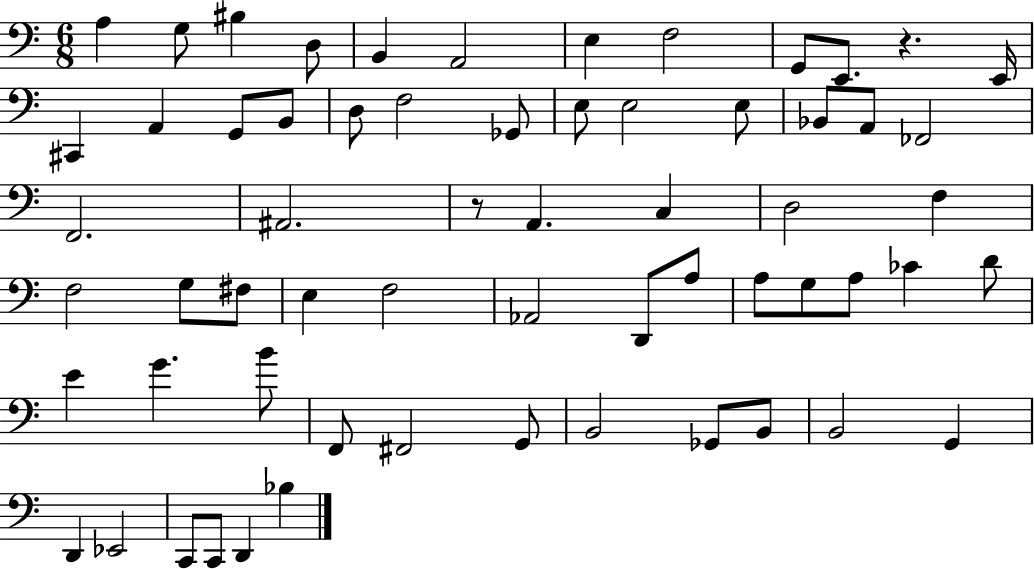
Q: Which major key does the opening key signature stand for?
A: C major